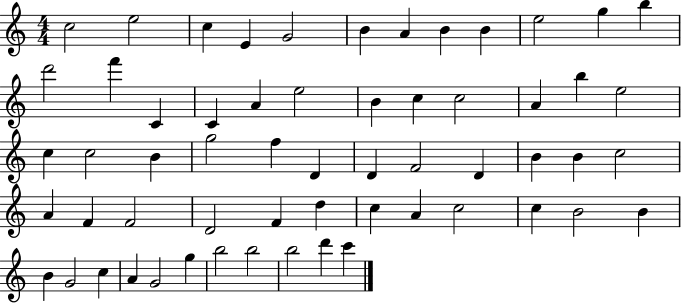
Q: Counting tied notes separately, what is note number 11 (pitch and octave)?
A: G5